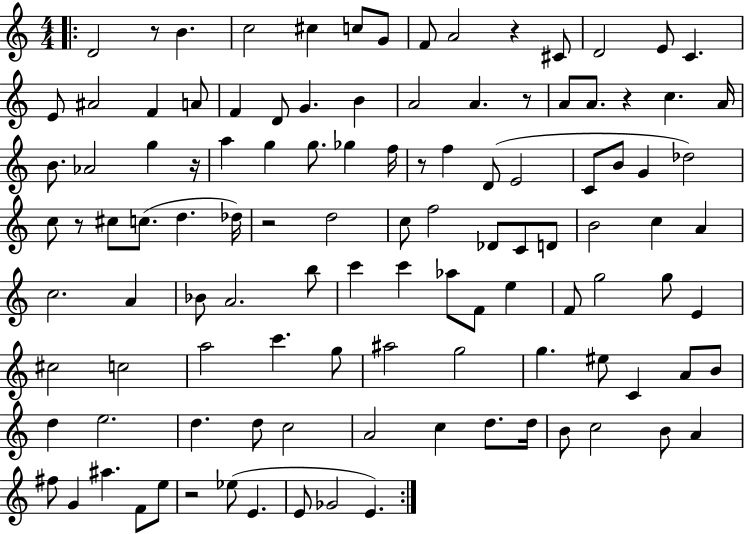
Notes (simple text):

D4/h R/e B4/q. C5/h C#5/q C5/e G4/e F4/e A4/h R/q C#4/e D4/h E4/e C4/q. E4/e A#4/h F4/q A4/e F4/q D4/e G4/q. B4/q A4/h A4/q. R/e A4/e A4/e. R/q C5/q. A4/s B4/e. Ab4/h G5/q R/s A5/q G5/q G5/e. Gb5/q F5/s R/e F5/q D4/e E4/h C4/e B4/e G4/q Db5/h C5/e R/e C#5/e C5/e. D5/q. Db5/s R/h D5/h C5/e F5/h Db4/e C4/e D4/e B4/h C5/q A4/q C5/h. A4/q Bb4/e A4/h. B5/e C6/q C6/q Ab5/e F4/e E5/q F4/e G5/h G5/e E4/q C#5/h C5/h A5/h C6/q. G5/e A#5/h G5/h G5/q. E#5/e C4/q A4/e B4/e D5/q E5/h. D5/q. D5/e C5/h A4/h C5/q D5/e. D5/s B4/e C5/h B4/e A4/q F#5/e G4/q A#5/q. F4/e E5/e R/h Eb5/e E4/q. E4/e Gb4/h E4/q.